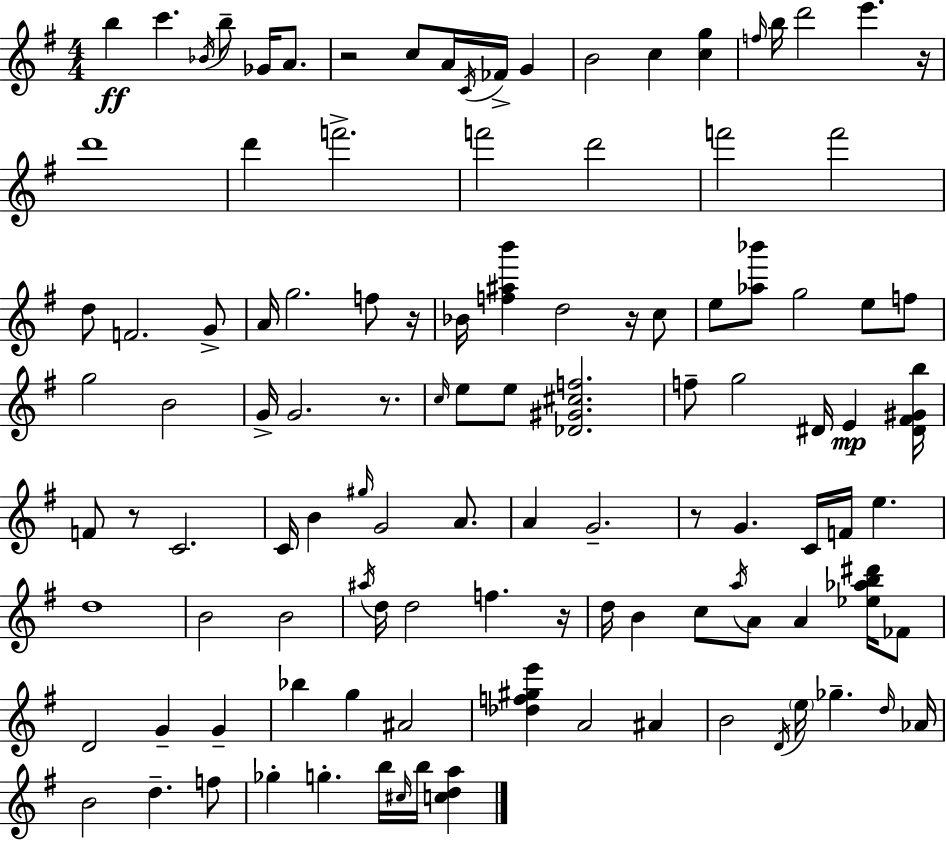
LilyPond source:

{
  \clef treble
  \numericTimeSignature
  \time 4/4
  \key e \minor
  b''4\ff c'''4. \acciaccatura { bes'16 } b''8-- ges'16 a'8. | r2 c''8 a'16 \acciaccatura { c'16 } fes'16-> g'4 | b'2 c''4 <c'' g''>4 | \grace { f''16 } b''16 d'''2 e'''4. r16 | \break d'''1 | d'''4 f'''2.-> | f'''2 d'''2 | f'''2 f'''2 | \break d''8 f'2. g'8-> | a'16 g''2. f''8 r16 | bes'16 <f'' ais'' b'''>4 d''2 r16 c''8 | e''8 <aes'' bes'''>8 g''2 e''8 f''8 | \break g''2 b'2 | g'16-> g'2. r8. | \grace { c''16 } e''8 e''8 <des' gis' cis'' f''>2. | f''8-- g''2 dis'16 e'4\mp <dis' fis' gis' b''>16 | \break f'8 r8 c'2. | c'16 b'4 \grace { gis''16 } g'2 a'8. | a'4 g'2.-- | r8 g'4. c'16 f'16 e''4. | \break d''1 | b'2 b'2 | \acciaccatura { ais''16 } d''16 d''2 f''4. r16 | d''16 b'4 c''8 \acciaccatura { a''16 } a'8 a'4 <ees'' aes'' b'' dis'''>16 fes'8 | \break d'2 g'4-- g'4-- | bes''4 g''4 ais'2 | <des'' f'' gis'' e'''>4 a'2 ais'4 | b'2 \acciaccatura { d'16 } \parenthesize e''16 ges''4.-- \grace { d''16 } aes'16 | \break b'2 d''4.-- f''8 | ges''4-. g''4.-. b''16 \grace { cis''16 } b''16 <c'' d'' a''>4 | \bar "|."
}